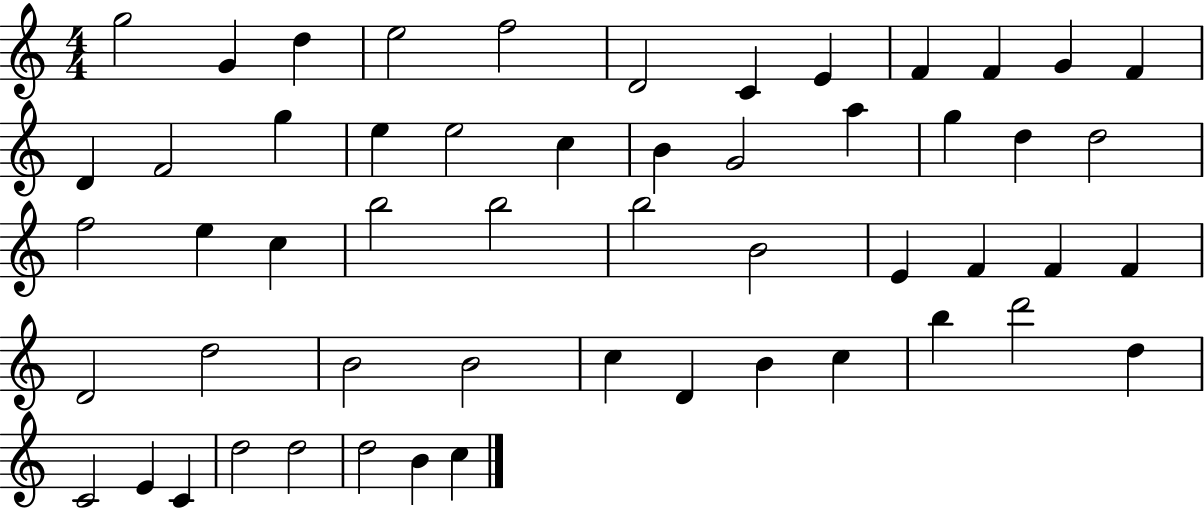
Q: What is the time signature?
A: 4/4